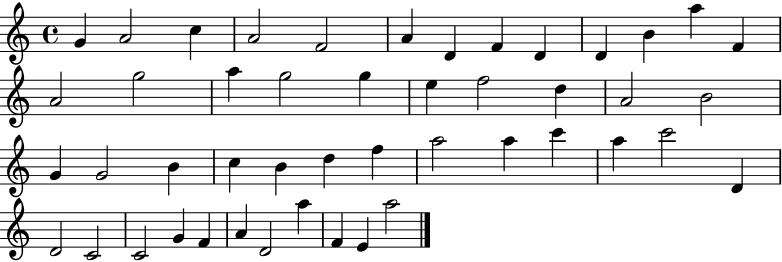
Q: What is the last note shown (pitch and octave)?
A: A5